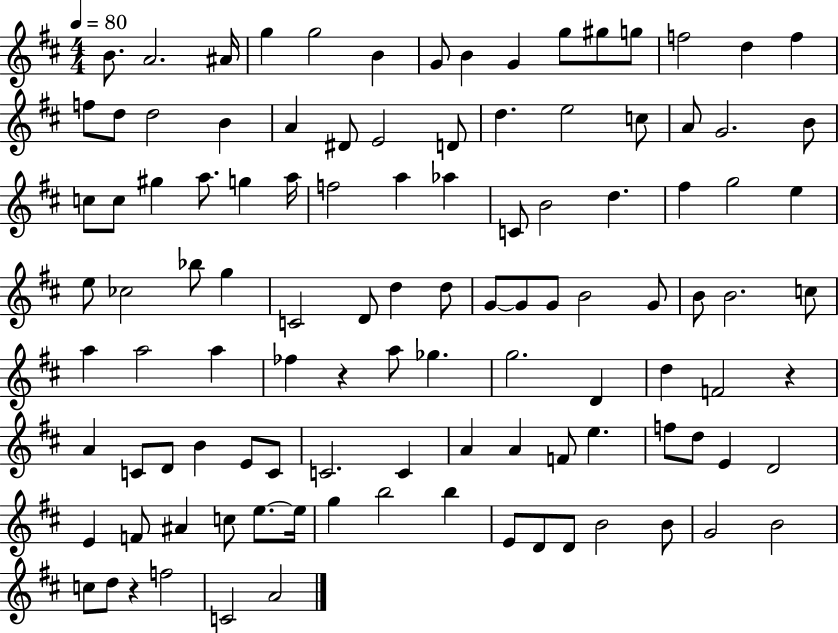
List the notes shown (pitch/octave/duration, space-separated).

B4/e. A4/h. A#4/s G5/q G5/h B4/q G4/e B4/q G4/q G5/e G#5/e G5/e F5/h D5/q F5/q F5/e D5/e D5/h B4/q A4/q D#4/e E4/h D4/e D5/q. E5/h C5/e A4/e G4/h. B4/e C5/e C5/e G#5/q A5/e. G5/q A5/s F5/h A5/q Ab5/q C4/e B4/h D5/q. F#5/q G5/h E5/q E5/e Cb5/h Bb5/e G5/q C4/h D4/e D5/q D5/e G4/e G4/e G4/e B4/h G4/e B4/e B4/h. C5/e A5/q A5/h A5/q Fb5/q R/q A5/e Gb5/q. G5/h. D4/q D5/q F4/h R/q A4/q C4/e D4/e B4/q E4/e C4/e C4/h. C4/q A4/q A4/q F4/e E5/q. F5/e D5/e E4/q D4/h E4/q F4/e A#4/q C5/e E5/e. E5/s G5/q B5/h B5/q E4/e D4/e D4/e B4/h B4/e G4/h B4/h C5/e D5/e R/q F5/h C4/h A4/h